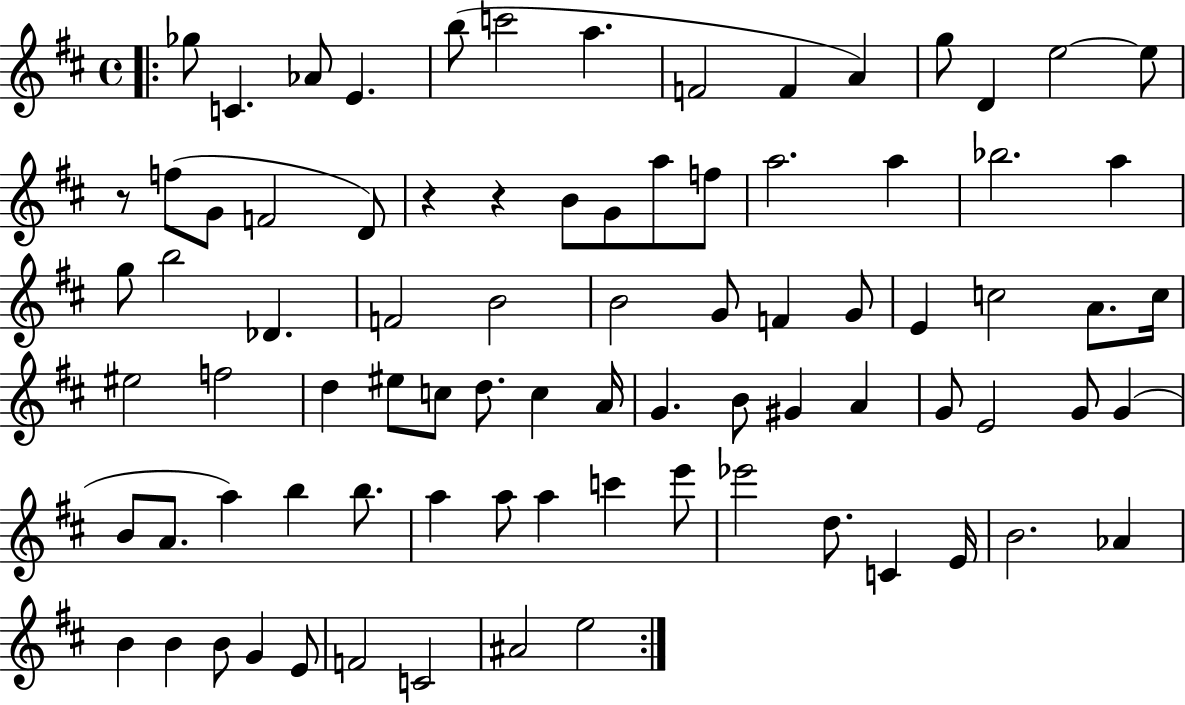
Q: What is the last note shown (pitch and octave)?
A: E5